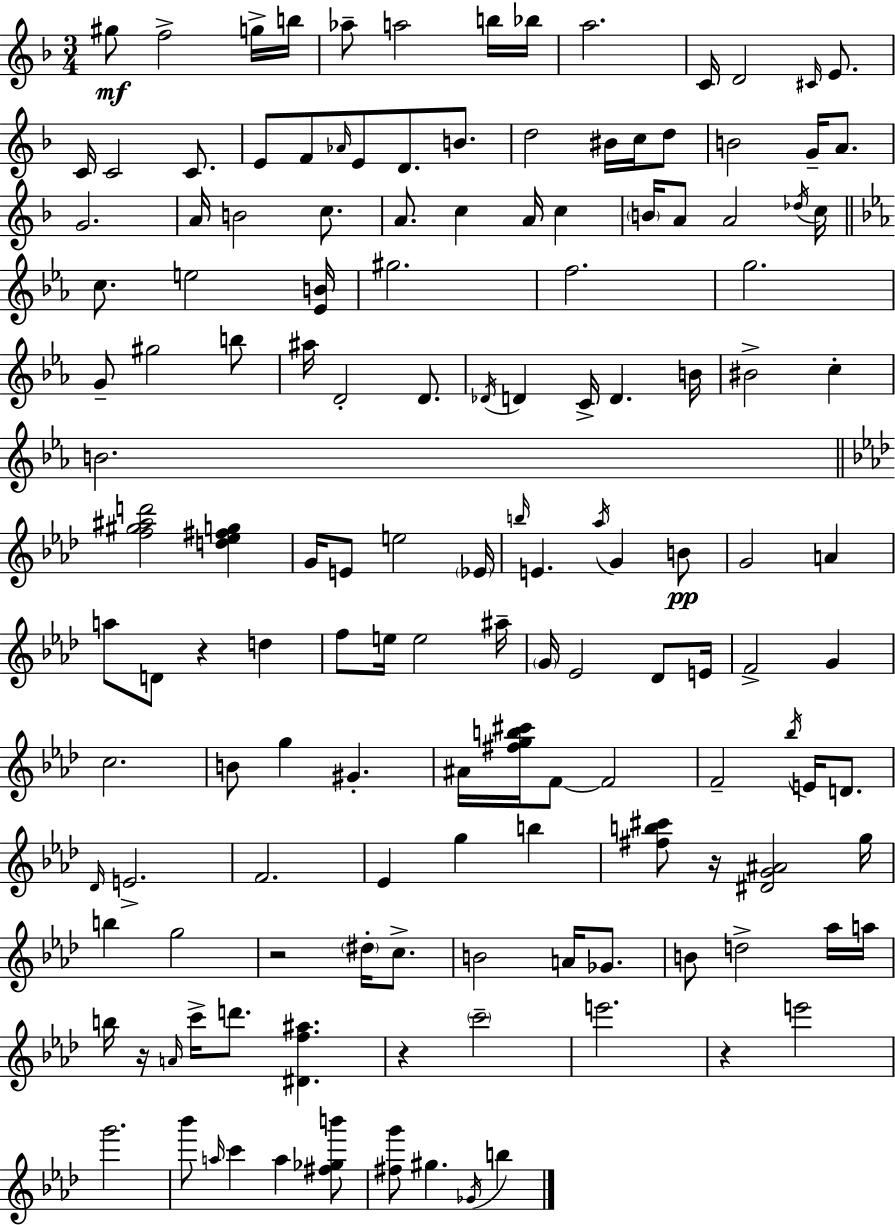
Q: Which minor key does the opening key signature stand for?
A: D minor